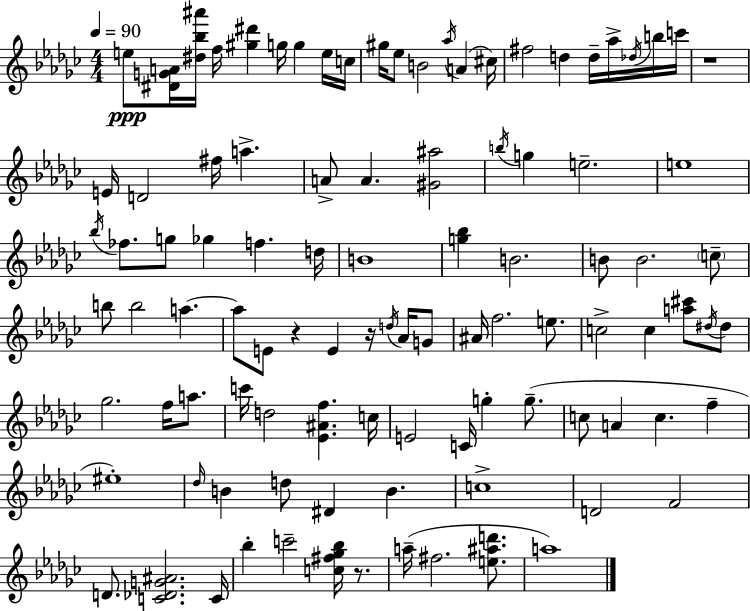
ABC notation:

X:1
T:
M:4/4
L:1/8
Q:1/4=90
K:Ebm
!ppp!=e [^D=G=A]/2 [^db^a']/2 f/2 [^g^d']2 =g/2 =g2 =e/2 =c/2 | ^g/2 e =B4 {/a/2} (=A2 ^c/2) | ^f4 =d2 !tenuto!=d/2 !accent!a/2 {/_d/2} =b/2 =c'/2 | z8 |
=E/2 =D4 ^f/2 !accent!=a3 | !accent!=A =A3 [^G^a]4 | {/=b/2} =g2 !tenuto!=e6 | =e8 |
{/b/2} _f3/2 =g _g2 =f3 =d/2 | =B8 | [=gb]2 =B6 | =B =B6 !tenuto!=c |
=b =b4 =a3- | =a =E z2 =E2 z/2 {/=d/2} _A/2 =G | ^A/2 f6 =e3/2 | !accent!=c4 =c2 [=a^c'] {/^d/2} ^d |
g6 f/2 =a3/2 | =c'/2 =d4 [E^Af]3 =c/2 | =E4 =C/2 .=g2 (!tenuto!=g3/2 | =c =A2 =c3 !tenuto!f2 |
.^e8) | {d/2} =B2 =d ^D2 =B3 | !accent!=c8 | =D4 F4 |
=D3/2 [=C_D=G^A]6 =C/2 | .b2 !tenuto!=c'4 [=c^fgb]/2 z3/2 | (!tenuto!=a/2 ^f6 [=e^a=d']3/2 | =a8) |]